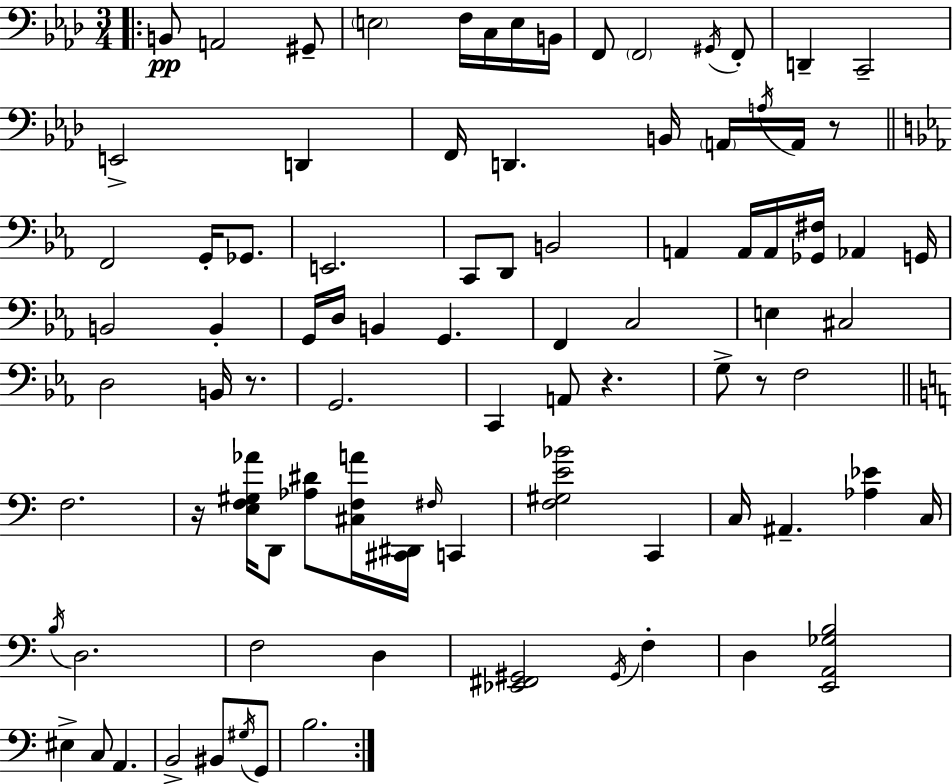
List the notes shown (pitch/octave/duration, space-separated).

B2/e A2/h G#2/e E3/h F3/s C3/s E3/s B2/s F2/e F2/h {G#2/s} F2/e D2/q C2/h E2/h D2/q F2/s D2/q. B2/s A2/s {A3/s} A2/s R/e F2/h G2/s Gb2/e. E2/h. C2/e D2/e B2/h A2/q A2/s A2/s [Gb2,F#3]/s Ab2/q G2/s B2/h B2/q G2/s D3/s B2/q G2/q. F2/q C3/h E3/q C#3/h D3/h B2/s R/e. G2/h. C2/q A2/e R/q. G3/e R/e F3/h F3/h. R/s [E3,F3,G#3,Ab4]/s D2/e [Ab3,D#4]/e [C#3,F3,A4]/s [C#2,D#2]/s {F#3/s} C2/q [F3,G#3,E4,Bb4]/h C2/q C3/s A#2/q. [Ab3,Eb4]/q C3/s {B3/s} D3/h. F3/h D3/q [Eb2,F#2,G#2]/h {G#2/s} F3/q D3/q [E2,A2,Gb3,B3]/h E#3/q C3/e A2/q. B2/h B#2/e {G#3/s} G2/e B3/h.